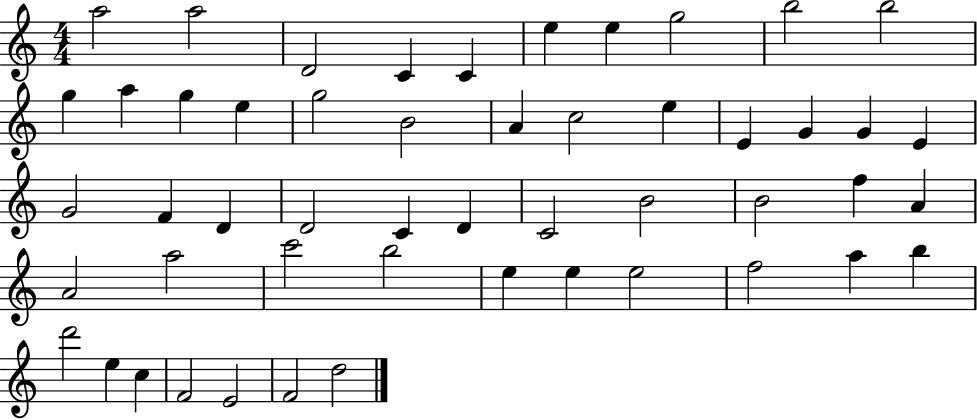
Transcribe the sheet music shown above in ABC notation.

X:1
T:
M:4/4
L:1/8
K:C
a4 a4 | D4 C2 C2 | e2 e2 g4 | b4 b4 |
g2 a2 g2 e2 | g4 B4 | A2 c4 e2 | E2 G2 G2 E2 |
G4 F2 D2 | D4 C2 D2 | C4 B4 | B4 f2 A2 |
A4 a4 | c'4 b4 | e2 e2 e4 | f4 a2 b2 |
d'4 e2 c2 | F4 E4 | F4 d4 |]